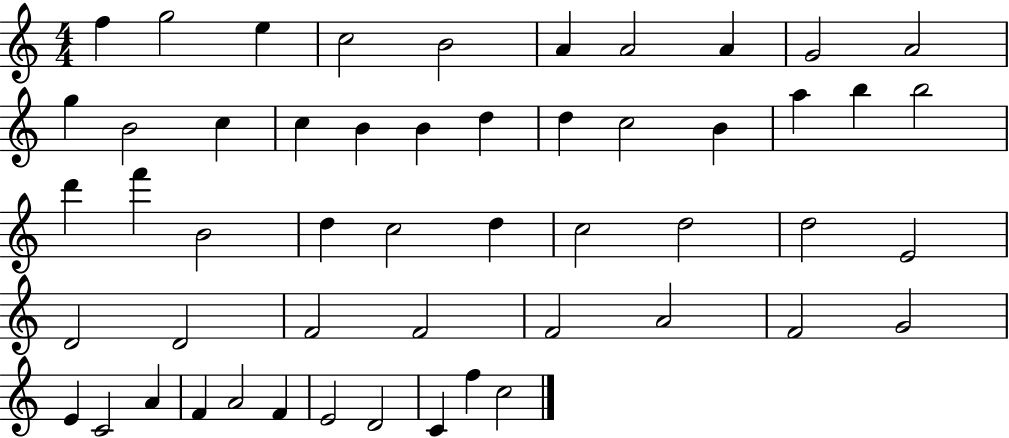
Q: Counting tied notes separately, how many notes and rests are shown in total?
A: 52